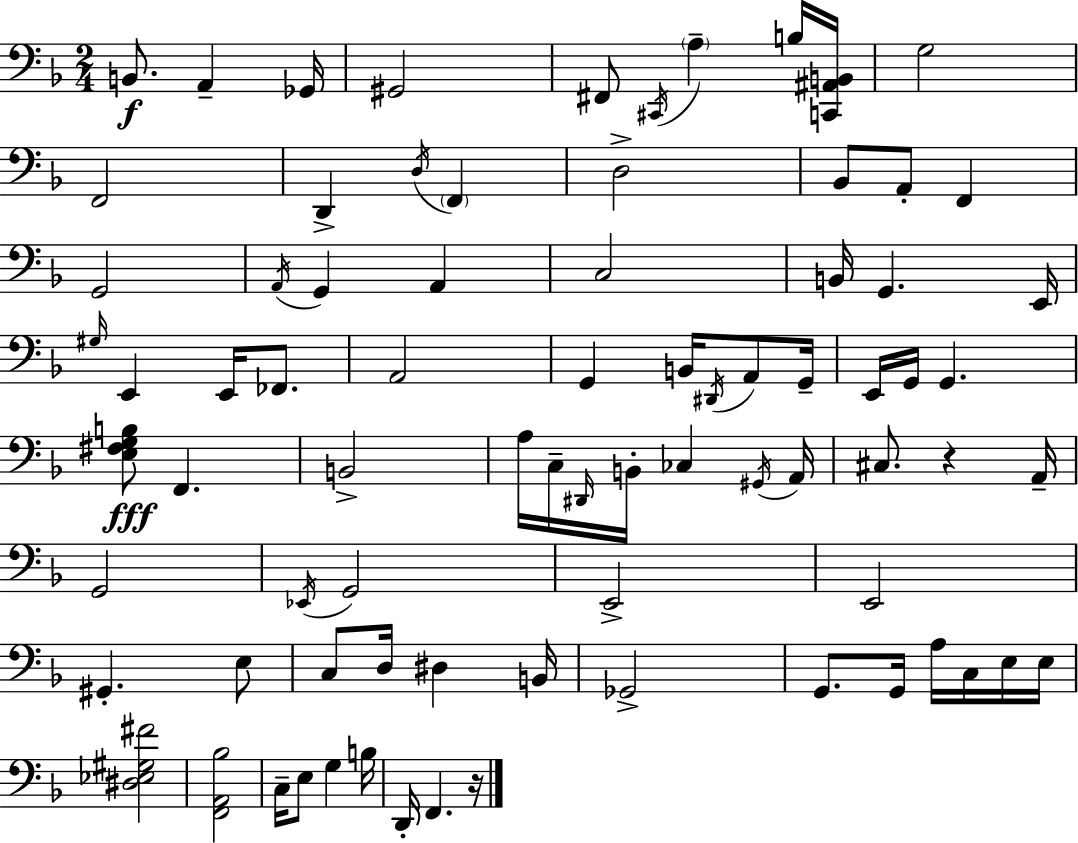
B2/e. A2/q Gb2/s G#2/h F#2/e {C#2/s} A3/q B3/s [C2,A#2,B2]/s G3/h F2/h D2/q {D3/s} F2/q D3/h Bb2/e A2/e F2/q G2/h {A2/s} G2/q A2/q C3/h B2/s G2/q. E2/s {G#3/s} E2/q E2/s Fb2/e. A2/h G2/q B2/s {D#2/s} A2/e G2/s E2/s G2/s G2/q. [E3,F#3,G3,B3]/e F2/q. B2/h A3/s C3/s {D#2/s} B2/s Cb3/q {G#2/s} A2/s C#3/e. R/q A2/s G2/h {Eb2/s} G2/h E2/h E2/h G#2/q. E3/e C3/e D3/s D#3/q B2/s Gb2/h G2/e. G2/s A3/s C3/s E3/s E3/s [D#3,Eb3,G#3,F#4]/h [F2,A2,Bb3]/h C3/s E3/e G3/q B3/s D2/s F2/q. R/s